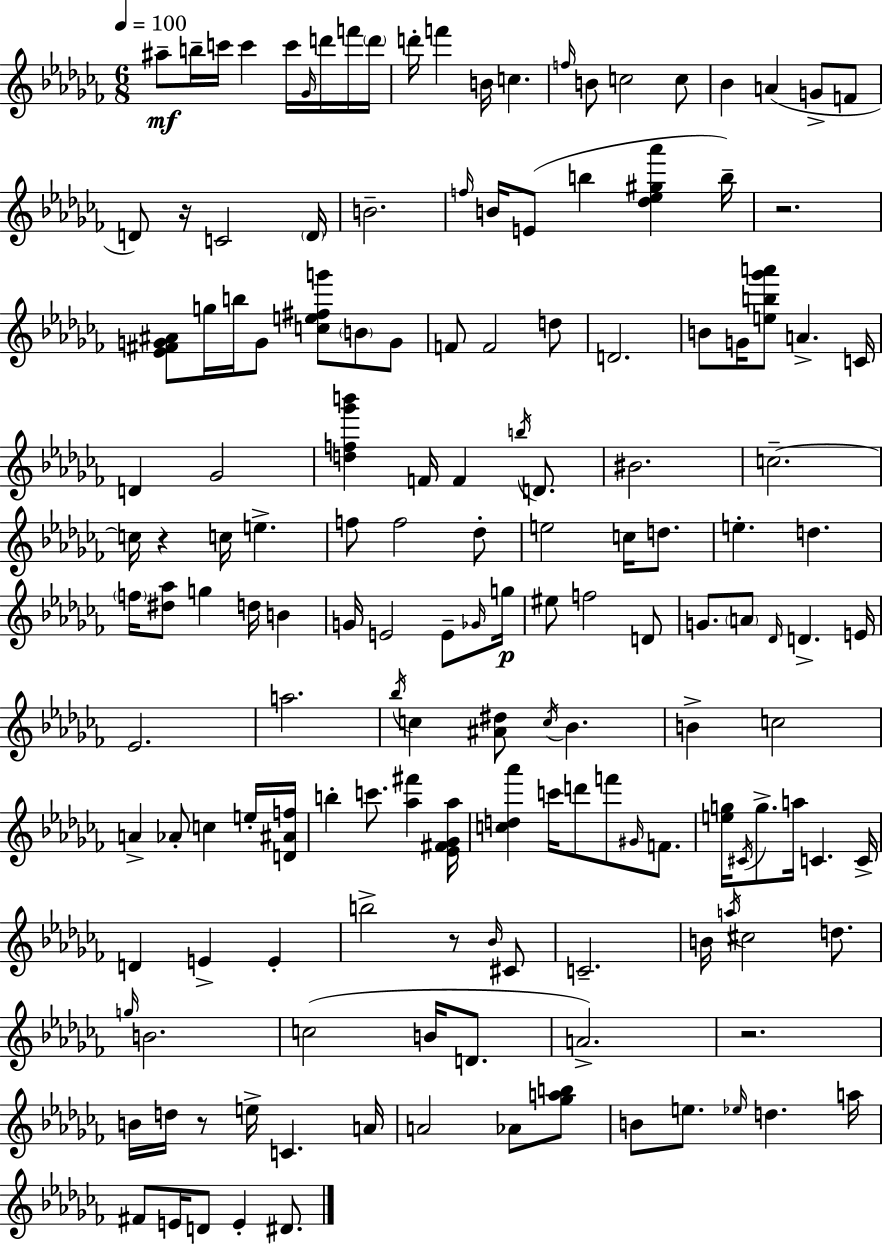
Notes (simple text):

A#5/e B5/s C6/s C6/q C6/s {Gb4/s} D6/s F6/s D6/s D6/s F6/q B4/s C5/q. {F5/s} B4/e C5/h C5/e Bb4/q A4/q G4/e F4/e D4/e R/s C4/h D4/s B4/h. {F5/s} B4/s E4/e B5/q [Db5,Eb5,G#5,Ab6]/q B5/s R/h. [Eb4,F#4,G4,A#4]/e G5/s B5/s G4/e [C5,E5,F#5,G6]/e B4/e G4/e F4/e F4/h D5/e D4/h. B4/e G4/s [E5,B5,Gb6,A6]/e A4/q. C4/s D4/q Gb4/h [D5,F5,Gb6,B6]/q F4/s F4/q {B5/s} D4/e. B#4/h. C5/h. C5/s R/q C5/s E5/q. F5/e F5/h Db5/e E5/h C5/s D5/e. E5/q. D5/q. F5/s [D#5,Ab5]/e G5/q D5/s B4/q G4/s E4/h E4/e {Gb4/s} G5/s E#5/e F5/h D4/e G4/e. A4/e {Db4/s} D4/q. E4/s Eb4/h. A5/h. {Bb5/s} C5/q [A#4,D#5]/e {C5/s} Bb4/q. B4/q C5/h A4/q Ab4/e C5/q E5/s [D4,A#4,F5]/s B5/q C6/e. [Ab5,F#6]/q [Eb4,F#4,Gb4,Ab5]/s [C5,D5,Ab6]/q C6/s D6/e F6/e {G#4/s} F4/e. [E5,G5]/s {C#4/s} G5/e. A5/s C4/q. C4/s D4/q E4/q E4/q B5/h R/e {Bb4/s} C#4/e C4/h. B4/s {A5/s} C#5/h D5/e. {G5/s} B4/h. C5/h B4/s D4/e. A4/h. R/h. B4/s D5/s R/e E5/s C4/q. A4/s A4/h Ab4/e [Gb5,A5,B5]/e B4/e E5/e. {Eb5/s} D5/q. A5/s F#4/e E4/s D4/e E4/q D#4/e.